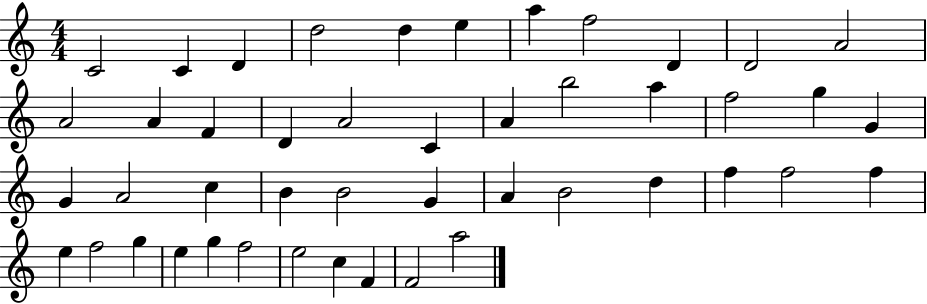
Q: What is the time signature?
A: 4/4